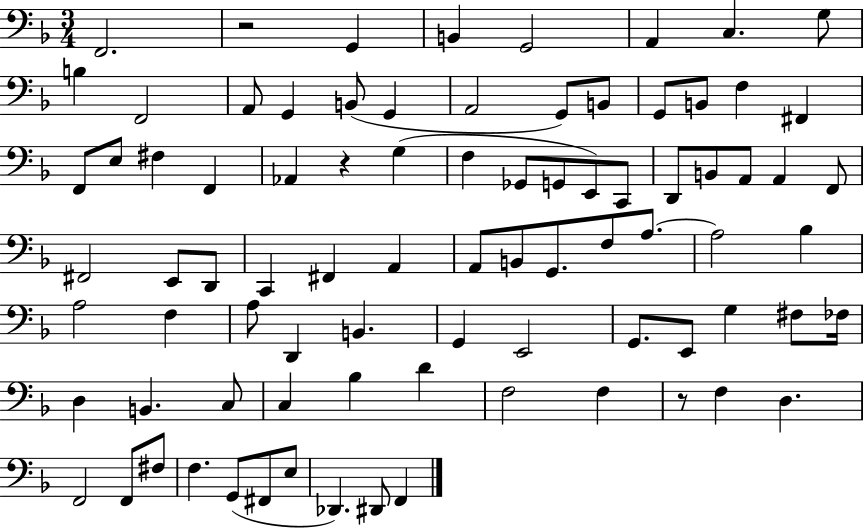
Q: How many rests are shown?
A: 3